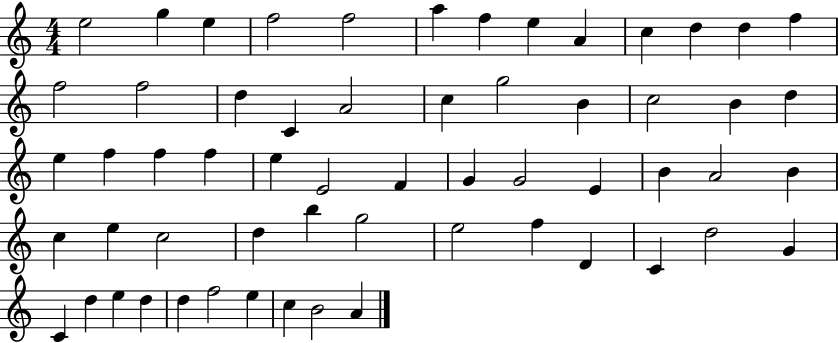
{
  \clef treble
  \numericTimeSignature
  \time 4/4
  \key c \major
  e''2 g''4 e''4 | f''2 f''2 | a''4 f''4 e''4 a'4 | c''4 d''4 d''4 f''4 | \break f''2 f''2 | d''4 c'4 a'2 | c''4 g''2 b'4 | c''2 b'4 d''4 | \break e''4 f''4 f''4 f''4 | e''4 e'2 f'4 | g'4 g'2 e'4 | b'4 a'2 b'4 | \break c''4 e''4 c''2 | d''4 b''4 g''2 | e''2 f''4 d'4 | c'4 d''2 g'4 | \break c'4 d''4 e''4 d''4 | d''4 f''2 e''4 | c''4 b'2 a'4 | \bar "|."
}